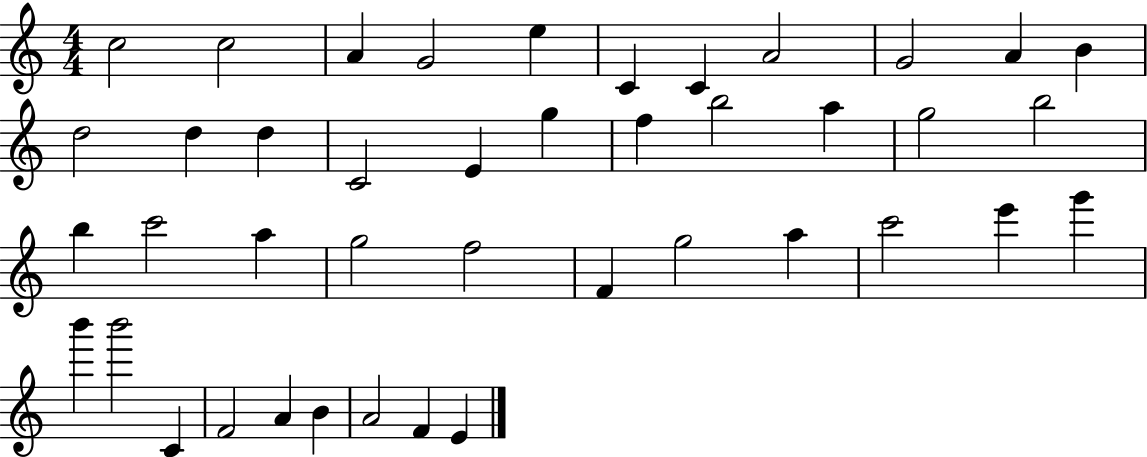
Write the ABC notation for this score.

X:1
T:
M:4/4
L:1/8
K:C
c4 c4 | A2 G4 e2 | C2 C2 A4 | G4 A2 B2 |
d4 d2 d2 | C4 E2 g2 | f2 b4 a2 | g4 b4 |
b2 c'4 a2 | g4 f4 | F2 g4 a2 | c'4 e'2 g'2 |
b'2 b'4 C2 | F4 A2 B2 | A4 F2 E2 |]